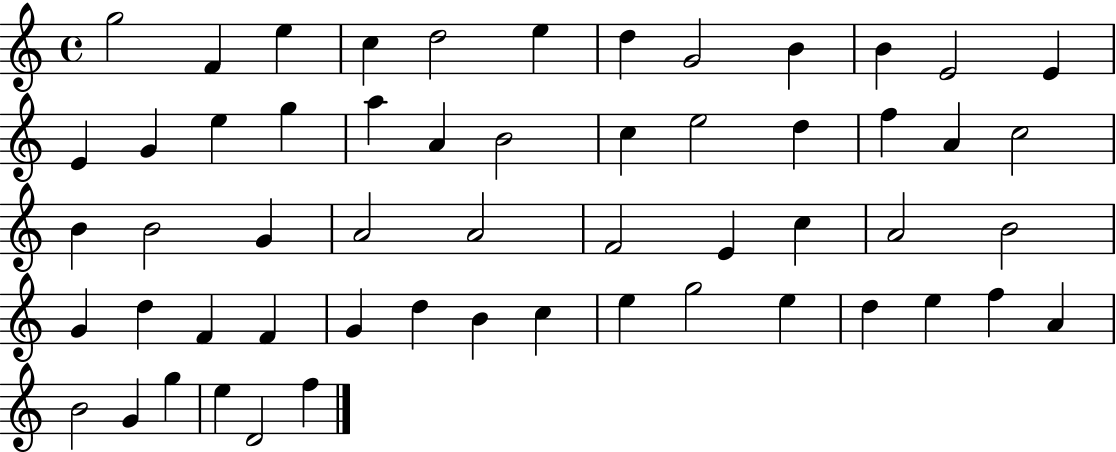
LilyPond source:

{
  \clef treble
  \time 4/4
  \defaultTimeSignature
  \key c \major
  g''2 f'4 e''4 | c''4 d''2 e''4 | d''4 g'2 b'4 | b'4 e'2 e'4 | \break e'4 g'4 e''4 g''4 | a''4 a'4 b'2 | c''4 e''2 d''4 | f''4 a'4 c''2 | \break b'4 b'2 g'4 | a'2 a'2 | f'2 e'4 c''4 | a'2 b'2 | \break g'4 d''4 f'4 f'4 | g'4 d''4 b'4 c''4 | e''4 g''2 e''4 | d''4 e''4 f''4 a'4 | \break b'2 g'4 g''4 | e''4 d'2 f''4 | \bar "|."
}